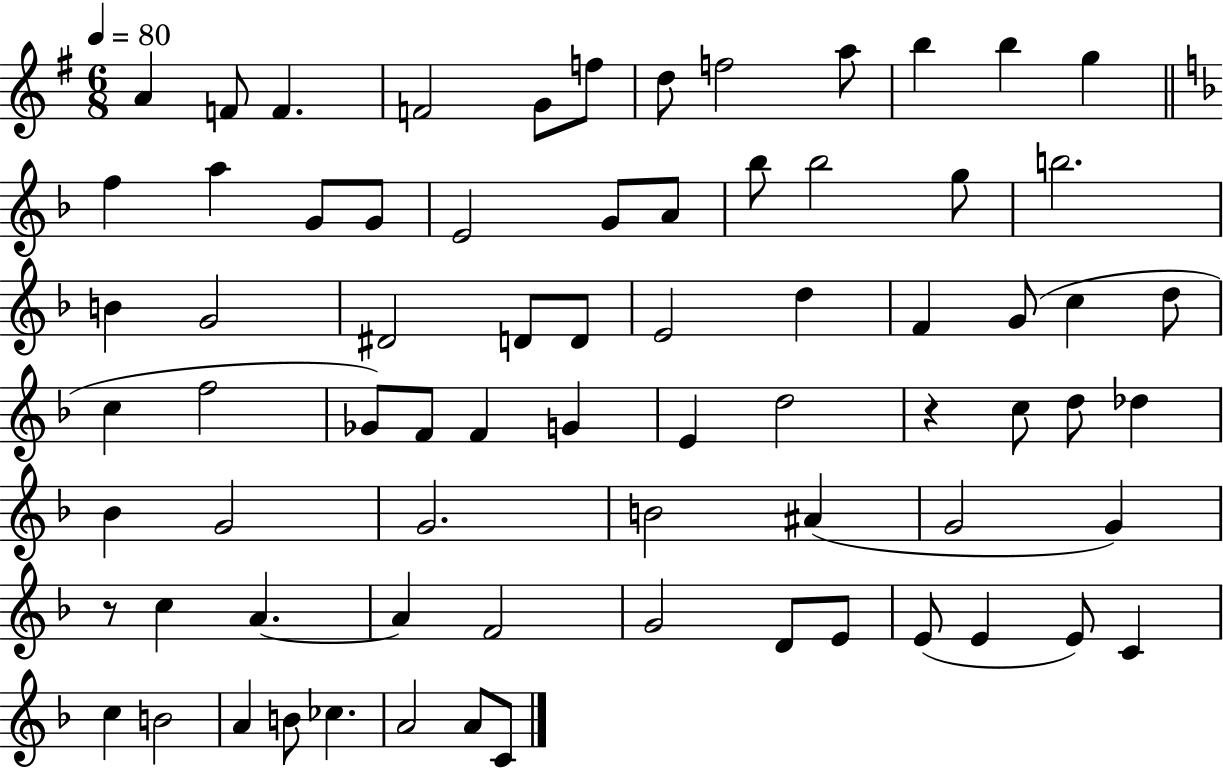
X:1
T:
M:6/8
L:1/8
Q:1/4=80
K:G
A2 =F =F3 | =F4 G =f | d =f4 a | b2 b2 g2 ||
K:F
f2 a2 G G | E4 G A | b b4 g | =b6 |
=B2 G4 | ^D4 =D =D | E4 d2 | F2 (G c2 d |
c2 f4 | _G) F F2 =G2 | E2 d4 | z2 c d _d2 |
B2 G4 | G6 | =B4 (^A2 | G4 G2) |
z c2 A3- | A2 F4 | G4 D E | (E E2 E) C2 |
c2 =B4 | A2 =B _c3 | A4 A C |]